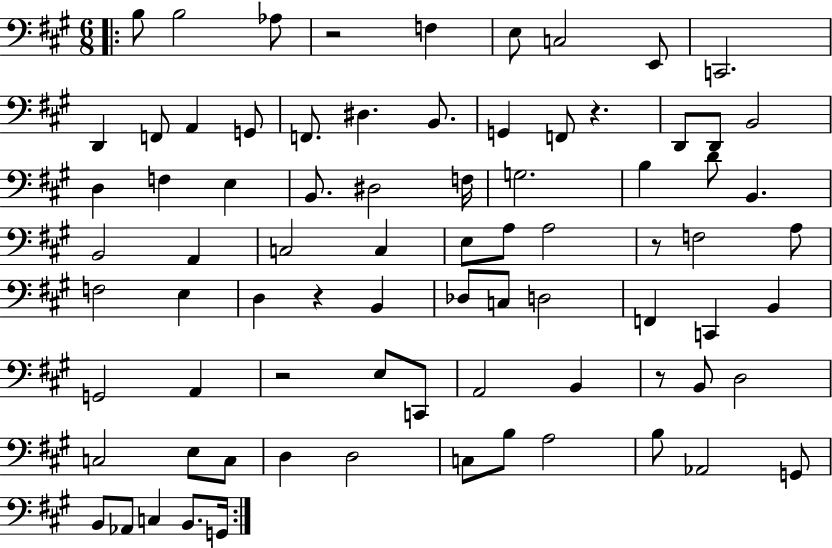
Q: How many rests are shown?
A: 6